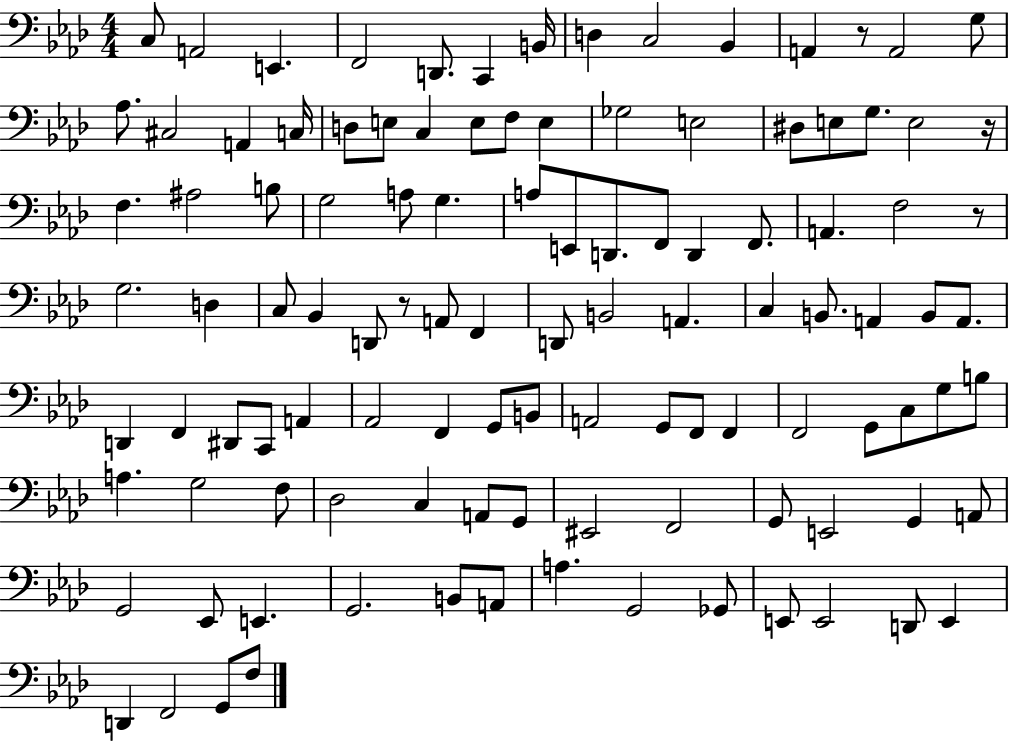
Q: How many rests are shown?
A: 4